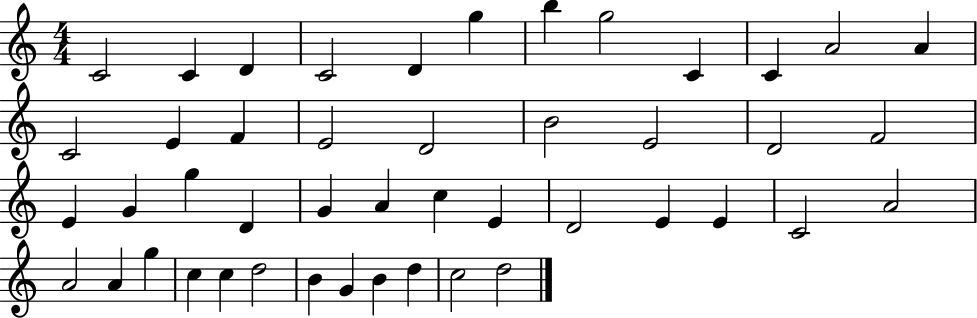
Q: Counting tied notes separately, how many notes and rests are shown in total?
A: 46